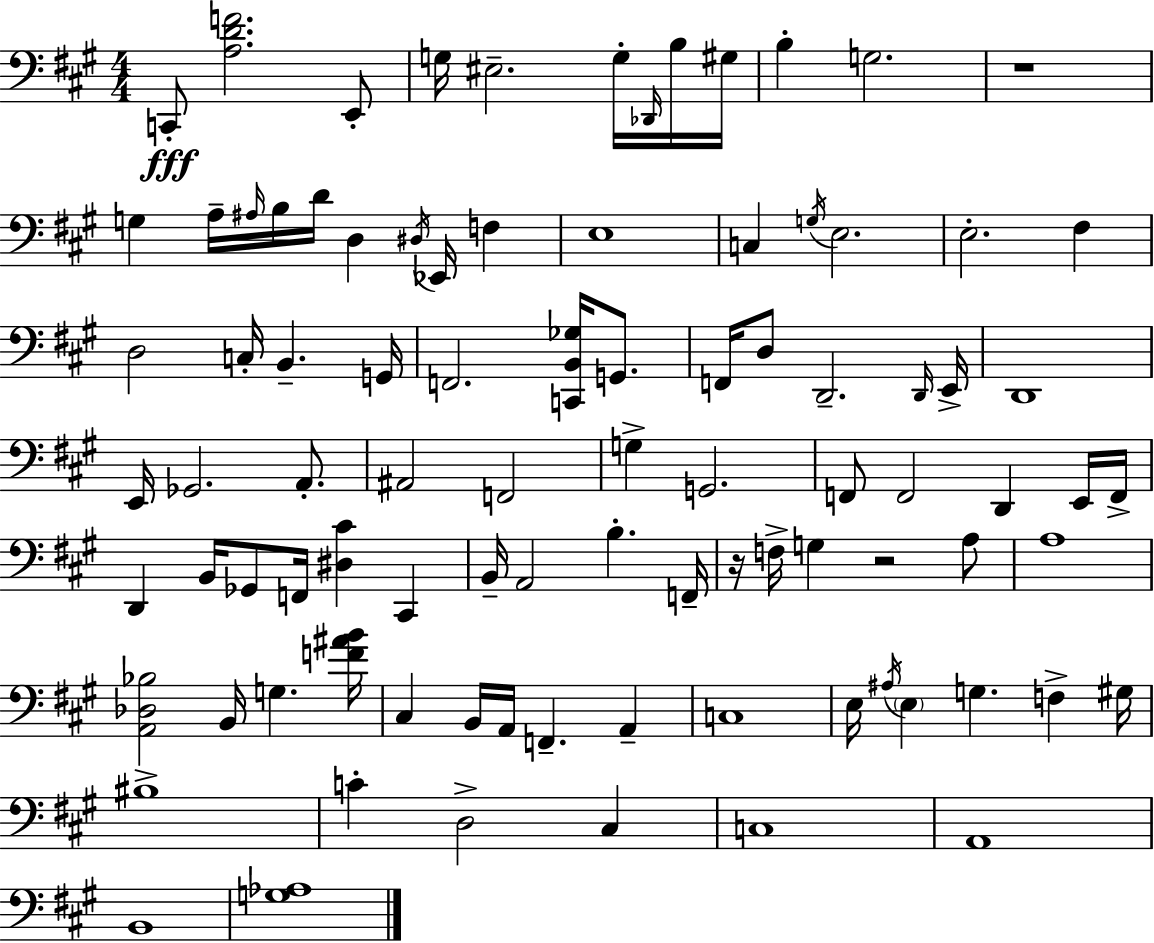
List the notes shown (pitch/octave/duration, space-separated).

C2/e [A3,D4,F4]/h. E2/e G3/s E#3/h. G3/s {Db2/s} B3/s G#3/s B3/q G3/h. R/w G3/q A3/s {A#3/s} B3/s D4/s D3/q {D#3/s} Eb2/s F3/q E3/w C3/q {G3/s} E3/h. E3/h. F#3/q D3/h C3/s B2/q. G2/s F2/h. [C2,B2,Gb3]/s G2/e. F2/s D3/e D2/h. {D2/s} E2/s D2/w E2/s Gb2/h. A2/e. A#2/h F2/h G3/q G2/h. F2/e F2/h D2/q E2/s F2/s D2/q B2/s Gb2/e F2/s [D#3,C#4]/q C#2/q B2/s A2/h B3/q. F2/s R/s F3/s G3/q R/h A3/e A3/w [A2,Db3,Bb3]/h B2/s G3/q. [F4,A#4,B4]/s C#3/q B2/s A2/s F2/q. A2/q C3/w E3/s {A#3/s} E3/q G3/q. F3/q G#3/s B#3/w C4/q D3/h C#3/q C3/w A2/w B2/w [G3,Ab3]/w